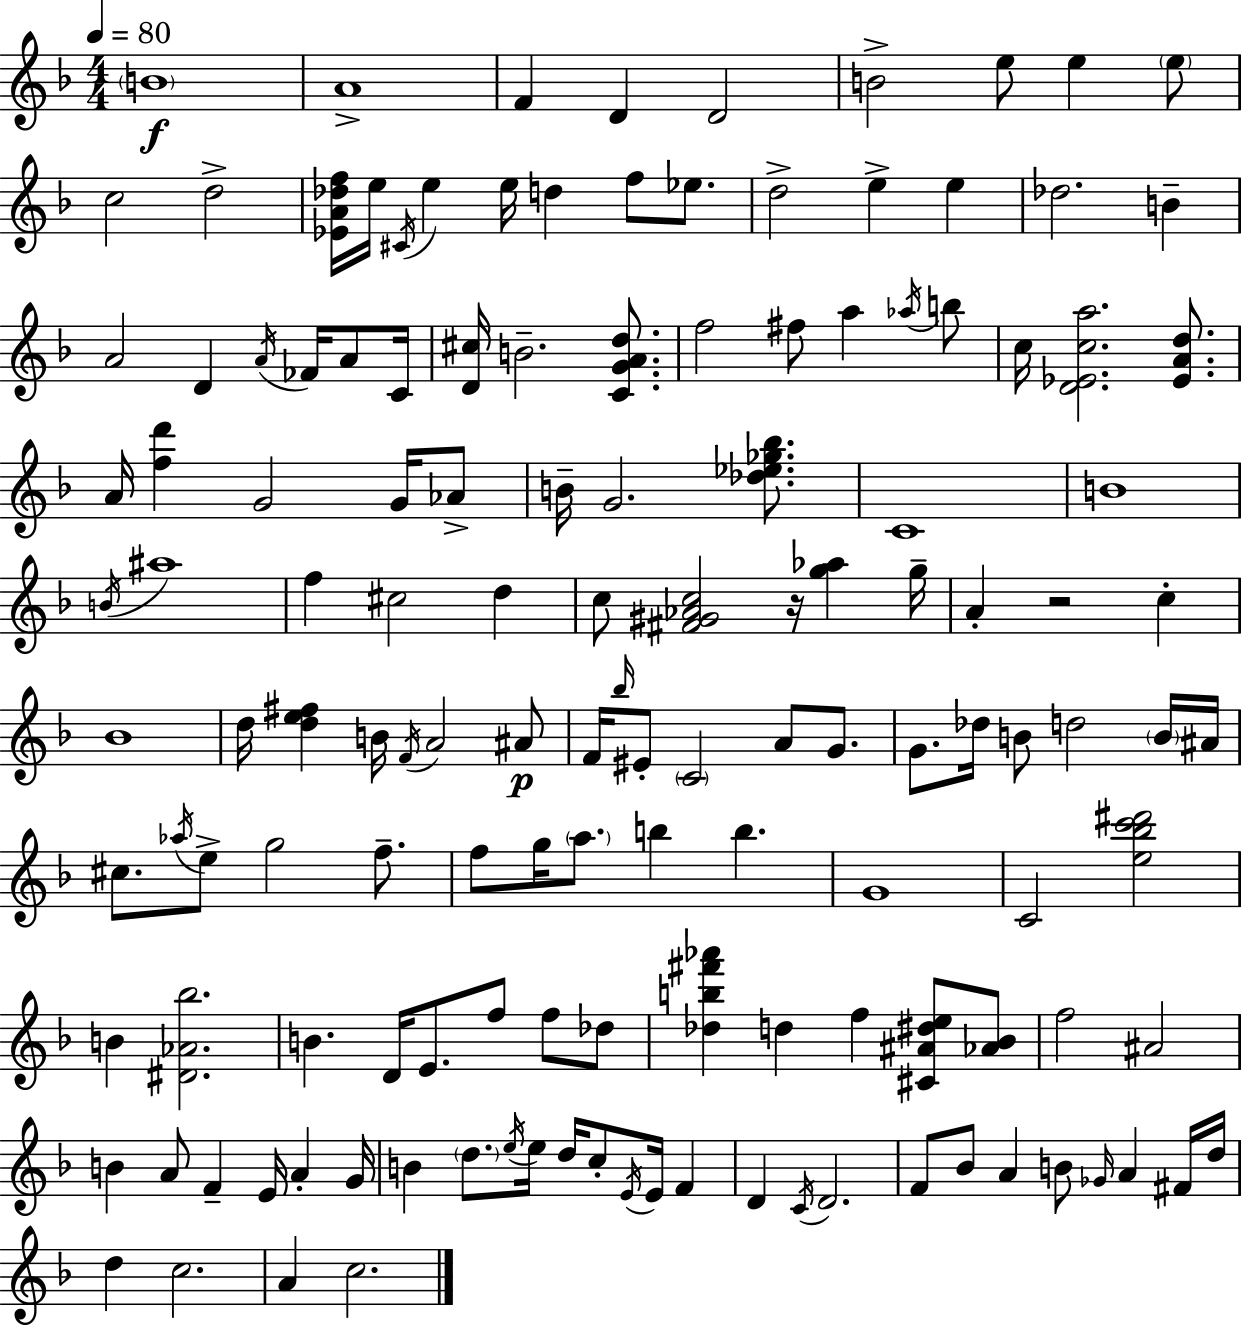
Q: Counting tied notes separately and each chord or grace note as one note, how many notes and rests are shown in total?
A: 141